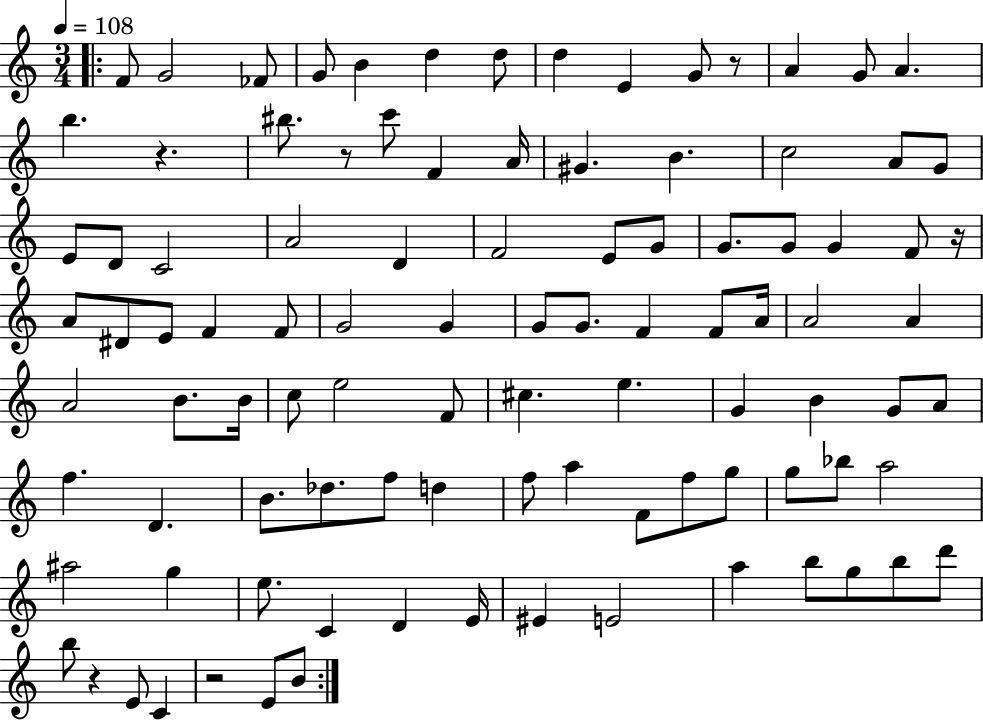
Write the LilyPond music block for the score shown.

{
  \clef treble
  \numericTimeSignature
  \time 3/4
  \key c \major
  \tempo 4 = 108
  \repeat volta 2 { \bar ".|:" f'8 g'2 fes'8 | g'8 b'4 d''4 d''8 | d''4 e'4 g'8 r8 | a'4 g'8 a'4. | \break b''4. r4. | bis''8. r8 c'''8 f'4 a'16 | gis'4. b'4. | c''2 a'8 g'8 | \break e'8 d'8 c'2 | a'2 d'4 | f'2 e'8 g'8 | g'8. g'8 g'4 f'8 r16 | \break a'8 dis'8 e'8 f'4 f'8 | g'2 g'4 | g'8 g'8. f'4 f'8 a'16 | a'2 a'4 | \break a'2 b'8. b'16 | c''8 e''2 f'8 | cis''4. e''4. | g'4 b'4 g'8 a'8 | \break f''4. d'4. | b'8. des''8. f''8 d''4 | f''8 a''4 f'8 f''8 g''8 | g''8 bes''8 a''2 | \break ais''2 g''4 | e''8. c'4 d'4 e'16 | eis'4 e'2 | a''4 b''8 g''8 b''8 d'''8 | \break b''8 r4 e'8 c'4 | r2 e'8 b'8 | }
}